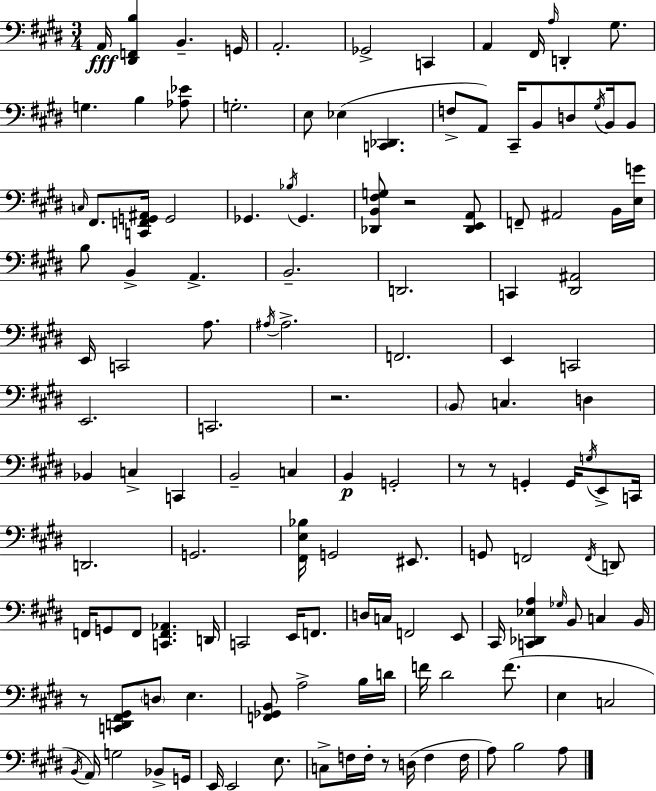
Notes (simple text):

A2/s [D#2,F2,B3]/q B2/q. G2/s A2/h. Gb2/h C2/q A2/q F#2/s {A3/s} D2/q G#3/e. G3/q. B3/q [Ab3,Eb4]/e G3/h. E3/e Eb3/q [C2,Db2]/q. F3/e A2/e C#2/s B2/e D3/e {G#3/s} B2/s B2/e {C3/s} F#2/e. [C2,F2,G2,A#2]/s G2/h Gb2/q. {Bb3/s} Gb2/q. [Db2,B2,F#3,G3]/e R/h [Db2,E2,A2]/e F2/e A#2/h B2/s [E3,G4]/s B3/e B2/q A2/q. B2/h. D2/h. C2/q [D#2,A#2]/h E2/s C2/h A3/e. {A#3/s} A#3/h. F2/h. E2/q C2/h E2/h. C2/h. R/h. B2/e C3/q. D3/q Bb2/q C3/q C2/q B2/h C3/q B2/q G2/h R/e R/e G2/q G2/s {G3/s} E2/e C2/s D2/h. G2/h. [F#2,E3,Bb3]/s G2/h E#2/e. G2/e F2/h {F2/s} D2/e F2/s G2/e F2/e [C2,F2,Ab2]/q. D2/s C2/h E2/s F2/e. D3/s C3/s F2/h E2/e C#2/s [C2,Db2,Eb3,A3]/q {Gb3/s} B2/e C3/q B2/s R/e [C2,D2,F#2,G#2]/e D3/e E3/q. [F2,Gb2,B2]/e A3/h B3/s D4/s F4/s D#4/h F4/e. E3/q C3/h {B2/s} A2/s G3/h Bb2/e G2/s E2/s E2/h E3/e. C3/e F3/s F3/s R/e D3/s F3/q F3/s A3/e B3/h A3/e